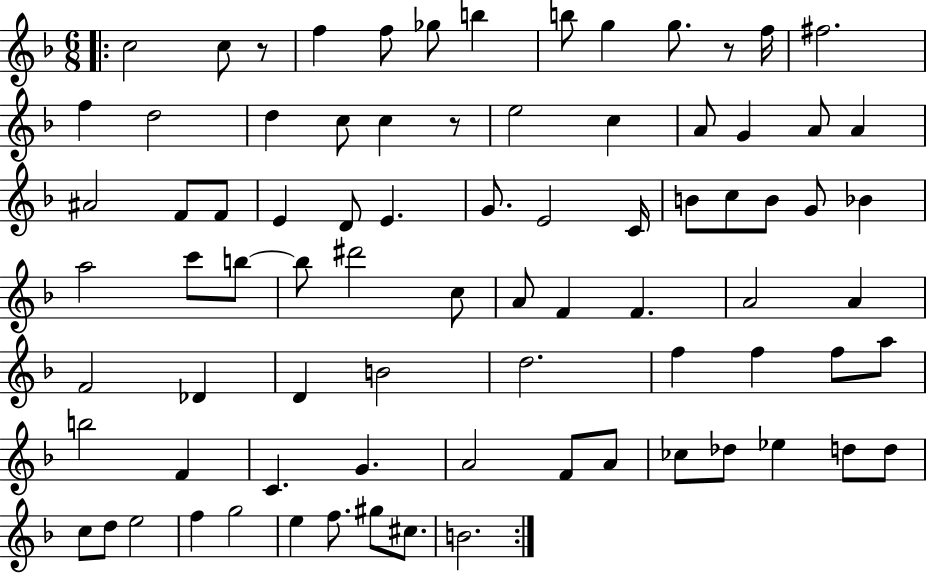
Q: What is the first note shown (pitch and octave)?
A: C5